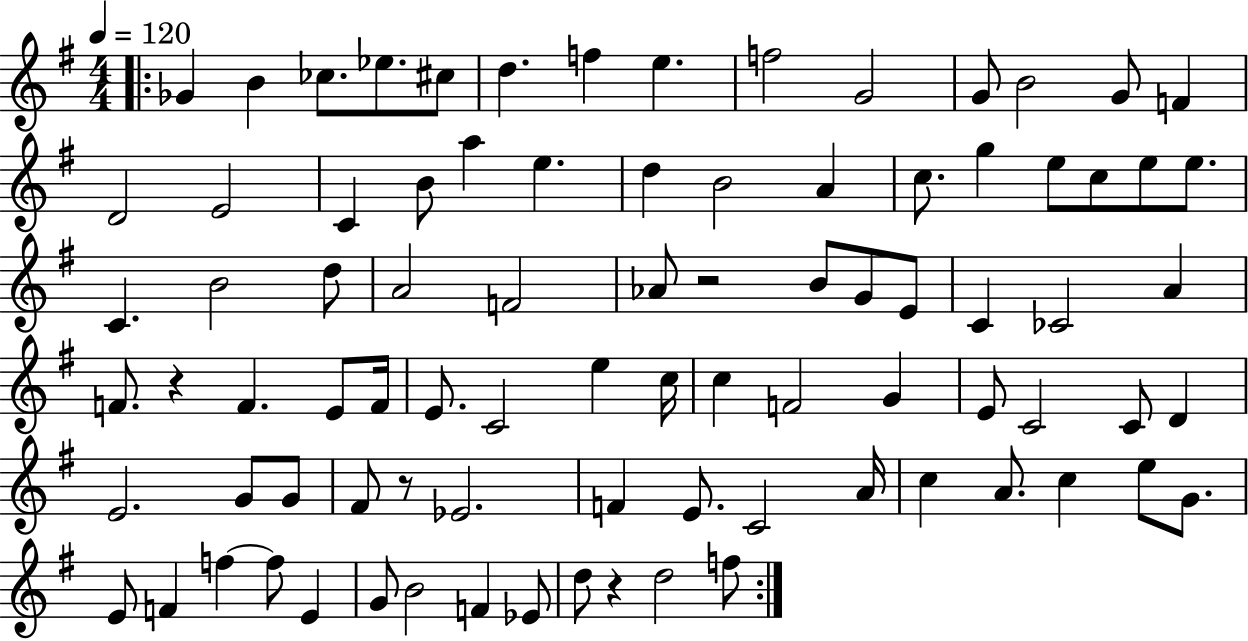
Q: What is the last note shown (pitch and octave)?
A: F5